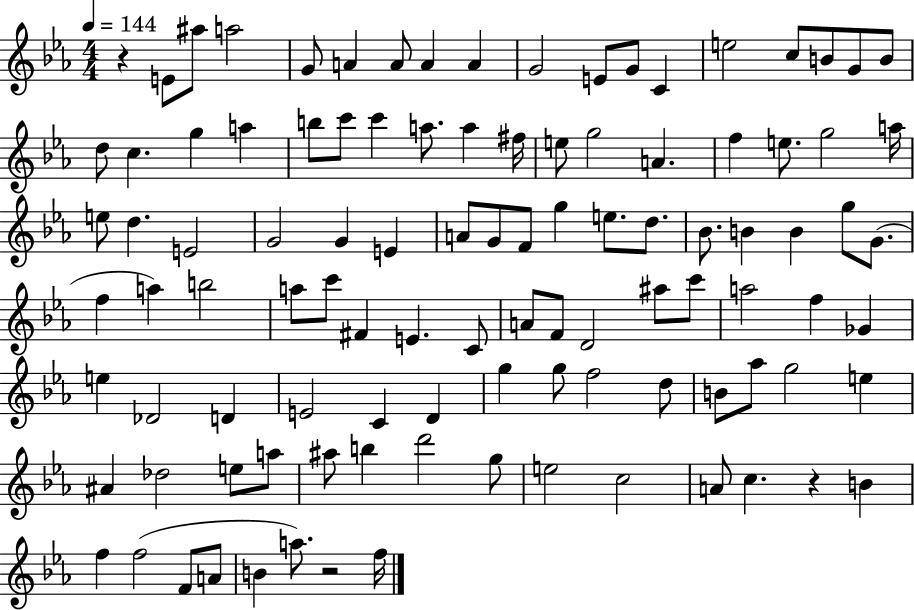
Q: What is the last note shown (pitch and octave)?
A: F5